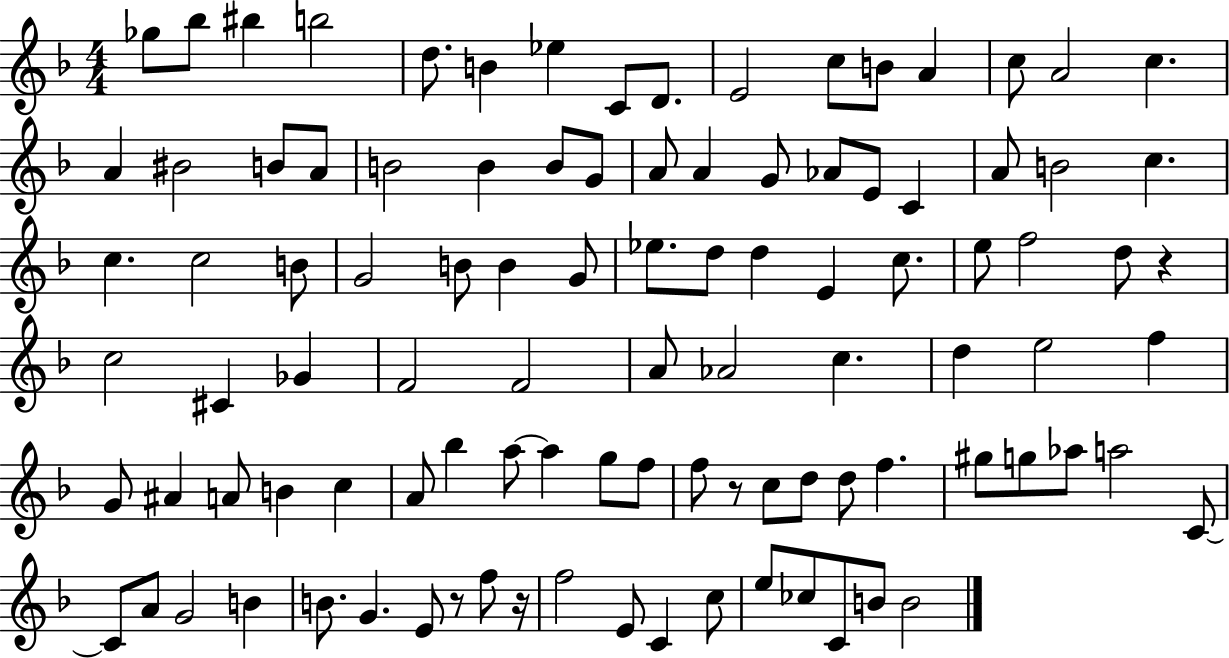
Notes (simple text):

Gb5/e Bb5/e B#5/q B5/h D5/e. B4/q Eb5/q C4/e D4/e. E4/h C5/e B4/e A4/q C5/e A4/h C5/q. A4/q B#4/h B4/e A4/e B4/h B4/q B4/e G4/e A4/e A4/q G4/e Ab4/e E4/e C4/q A4/e B4/h C5/q. C5/q. C5/h B4/e G4/h B4/e B4/q G4/e Eb5/e. D5/e D5/q E4/q C5/e. E5/e F5/h D5/e R/q C5/h C#4/q Gb4/q F4/h F4/h A4/e Ab4/h C5/q. D5/q E5/h F5/q G4/e A#4/q A4/e B4/q C5/q A4/e Bb5/q A5/e A5/q G5/e F5/e F5/e R/e C5/e D5/e D5/e F5/q. G#5/e G5/e Ab5/e A5/h C4/e C4/e A4/e G4/h B4/q B4/e. G4/q. E4/e R/e F5/e R/s F5/h E4/e C4/q C5/e E5/e Cb5/e C4/e B4/e B4/h